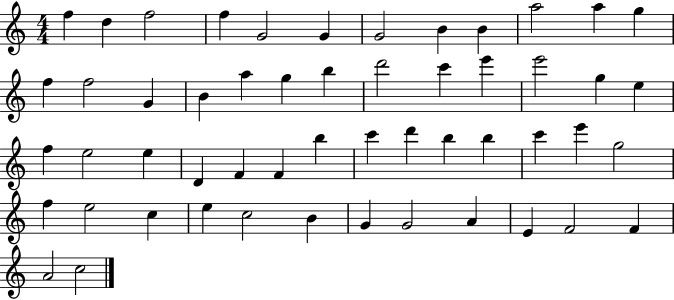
X:1
T:
M:4/4
L:1/8
K:C
f2 d2 f4 | f2 G4 G2 | G4 B2 B2 | a4 a2 g2 |
f2 f4 G2 | B2 a2 g2 b2 | d'4 c'2 e'2 | e'4 g2 e2 |
f2 e4 e2 | D2 F2 F2 b2 | c'2 d'2 b2 b2 | c'2 e'2 g4 |
f2 e4 c2 | e2 c4 B2 | G2 G4 A2 | E2 F4 F2 |
A4 c4 |]